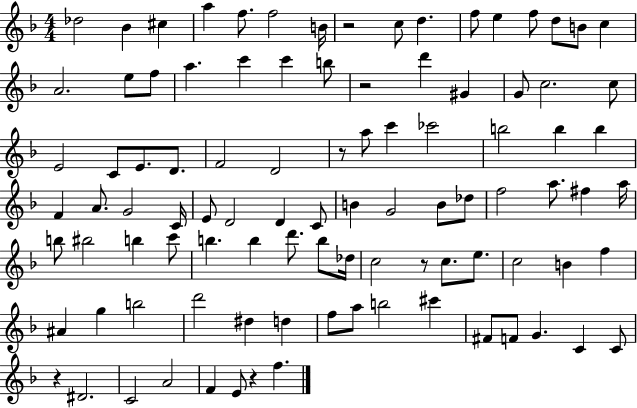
X:1
T:
M:4/4
L:1/8
K:F
_d4 B2 ^c2 | a2 f3/2 f4 =B/2 | z4 c d3 | f e2 f d =B c2 |
A6 e f | a3 c'2 c'2 =b | z4 d'2 ^G2 | G c6 c |
E4 C E3/2 D3/2 | F4 D4 | z a c'2 _c'4 | =b4 =b2 =b2 |
F2 A3/2 G4 C/2 | E D4 D2 C | =B2 G4 =B _d | f4 a3/2 ^f2 a/2 |
=b ^b4 =b2 c' | =b3 =b2 d'3/2 =b _d/2 | c4 z c3/2 e3/2 | c4 =B2 f2 |
^A2 g2 =b4 | d'4 ^d2 =d2 | f a =b4 ^c'2 | ^F =F G3 C2 C |
z2 ^D6 | C4 A4 | F2 E z2 f3 |]